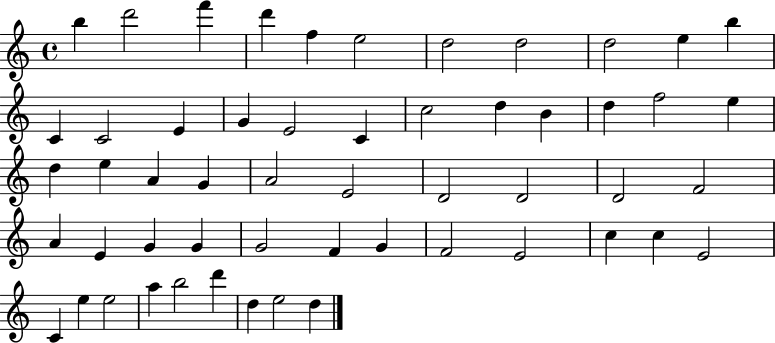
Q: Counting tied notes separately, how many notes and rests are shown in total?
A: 54